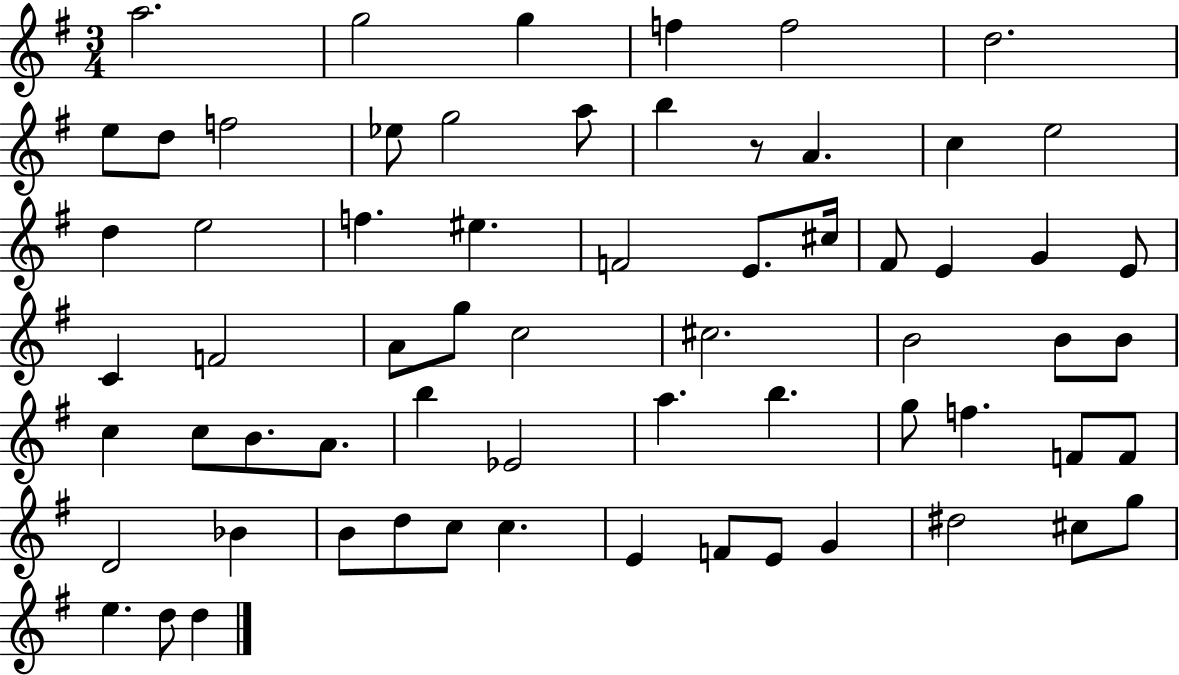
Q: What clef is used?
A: treble